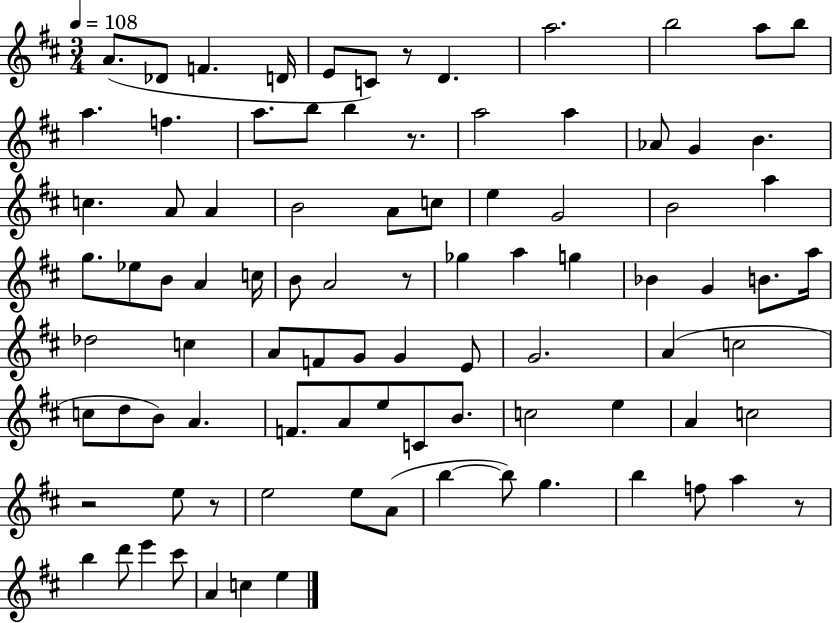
A4/e. Db4/e F4/q. D4/s E4/e C4/e R/e D4/q. A5/h. B5/h A5/e B5/e A5/q. F5/q. A5/e. B5/e B5/q R/e. A5/h A5/q Ab4/e G4/q B4/q. C5/q. A4/e A4/q B4/h A4/e C5/e E5/q G4/h B4/h A5/q G5/e. Eb5/e B4/e A4/q C5/s B4/e A4/h R/e Gb5/q A5/q G5/q Bb4/q G4/q B4/e. A5/s Db5/h C5/q A4/e F4/e G4/e G4/q E4/e G4/h. A4/q C5/h C5/e D5/e B4/e A4/q. F4/e. A4/e E5/e C4/e B4/e. C5/h E5/q A4/q C5/h R/h E5/e R/e E5/h E5/e A4/e B5/q B5/e G5/q. B5/q F5/e A5/q R/e B5/q D6/e E6/q C#6/e A4/q C5/q E5/q